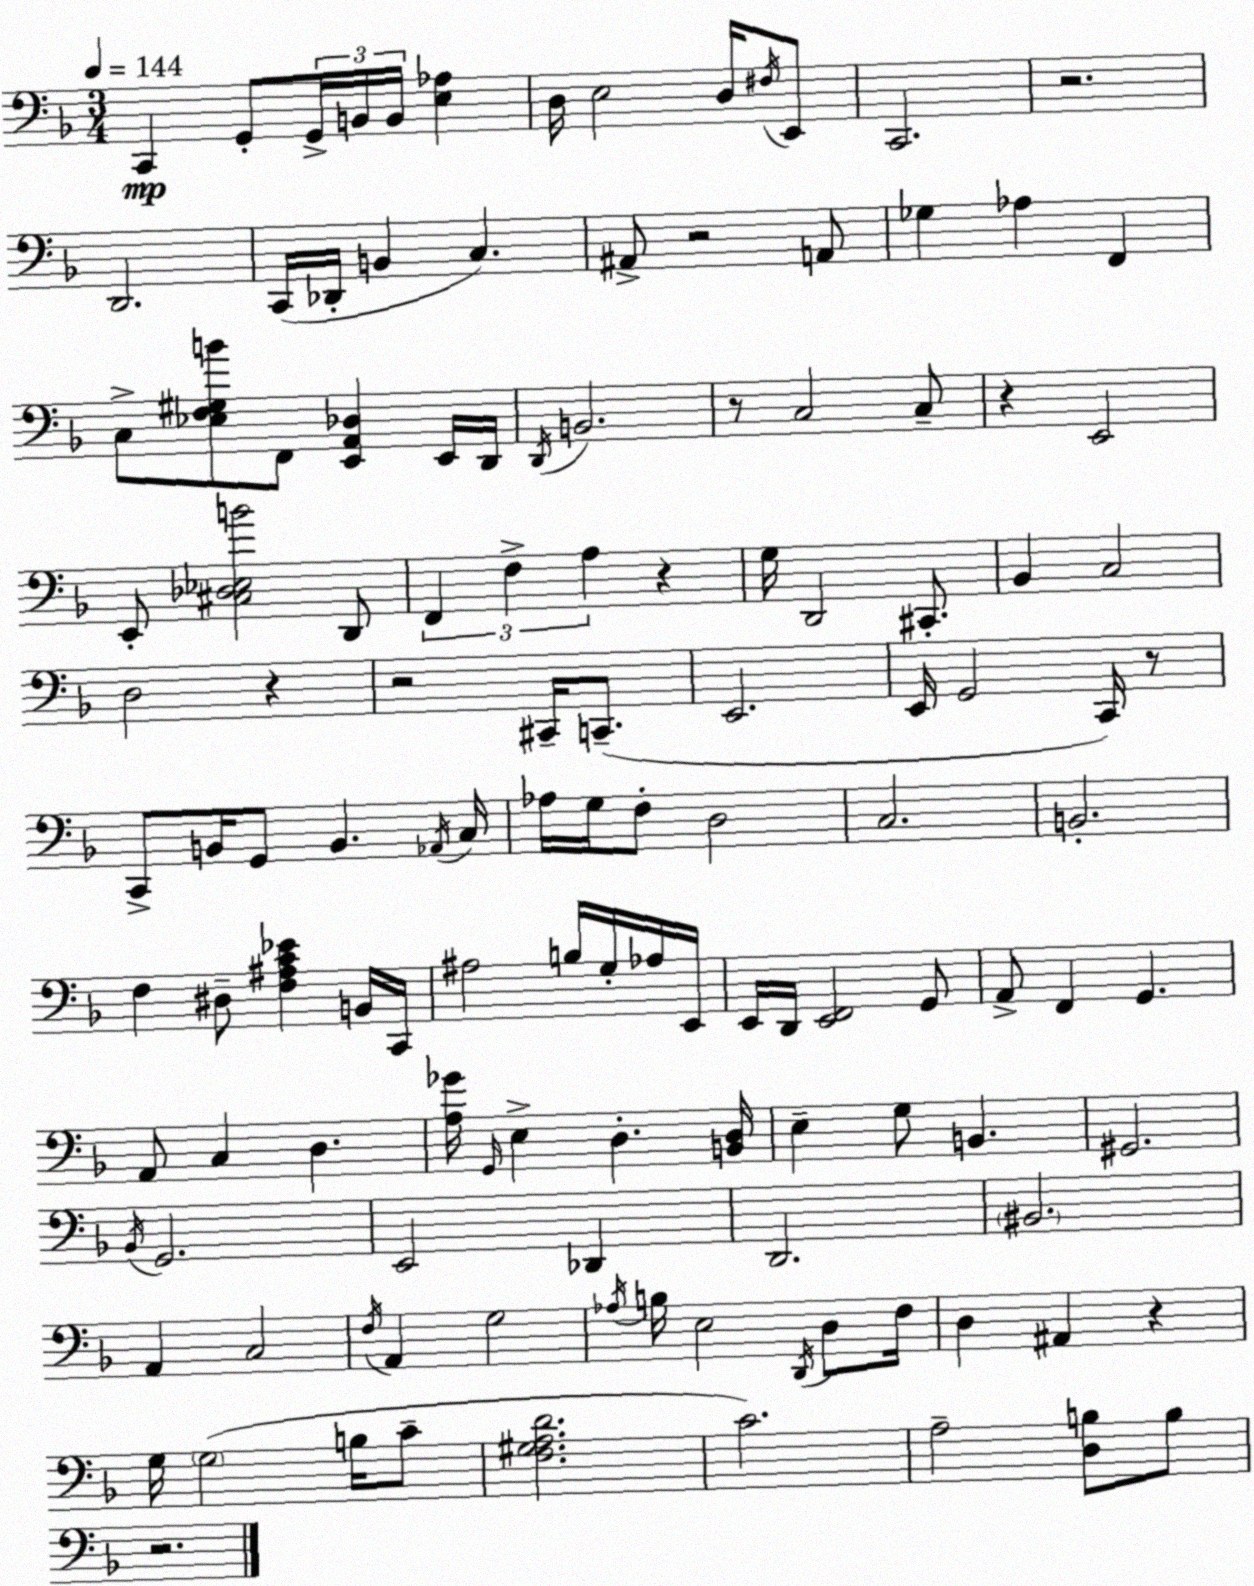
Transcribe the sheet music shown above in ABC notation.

X:1
T:
M:3/4
L:1/8
Q:1/4=144
K:Dm clef=bass
!mp!C,,2 .G,, (3!accent!G,,/2 =B,,/2 =B,,/2 [E,_A,]2 | D,/2 E,4 D,/2 {/^F,/2} E,, | C,,6 | z6 |
D,,6 | (C,,/2 ._D,,/2 =B,,2 C,3) | !accent!^A,, z4 =A,, | _G,2 _A,2 F,,2 |
!accent!C, [_E,F,^G,=B] F,, [=E,,A,,_D,]2 =E,,/2 =D,,/2 | {/D,,/2} =B,,6 | z C,4 !tenuto!C, | z2 E,,4 |
.E,, [^C,_D,_E,=B]4 =D,, | (3F,,2 !accent!F,2 A,2 z2 | G,/2 D,,4 .^C,,3/2 | B,,2 C,4 |
D,4 z2 | z4 !tenuto!^C,,/2 (!tenuto!=C,,3/2 | E,,6 | E,,/2 G,,4 C,,/2) z |
!accent!C,, =B,,/2 G,, =B,,3 {/_A,,/2} C,/2 | _A,/2 G,/2 .F, D,4 | C,6 | .=B,,6 |
F,2 !tenuto!^D, [F,^A,C_E]2 =B,,/2 C,,/2 | ^A,4 =B,/2 .G,/2 _A,/2 E,,/2 | E,,/2 D,,/2 [E,,F,,]4 G,, | !accent!A,, F,,2 G,,3 |
A,, C,2 D,3 | [A,_G]/2 {=G,,/2} !accent!E,2 .D,3 [=B,,D,]/2 | !tenuto!E,2 G, =B,,3 | ^G,,6 |
{/B,,/2} G,,6 | E,,4 _D,,2 | D,,6 | ^B,,6 |
A,,2 C,4 | {/F,/2} A,,2 G,4 | {/_A,/2} =B,/2 E,4 {/D,,/2} D, F,/2 | D,2 ^A,,2 z2 |
G,/2 (G,4 =B,/2 !tenuto!C | [F,^G,A,D]6 | C6) | !tenuto!A,4 [D,=B,] =B, |
z6 |]